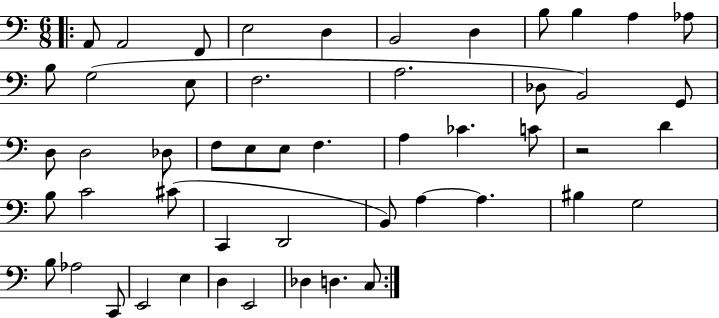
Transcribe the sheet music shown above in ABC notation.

X:1
T:
M:6/8
L:1/8
K:C clef=bass
|: A,, A,,4 F,, | E,4 D,2 | B,,4 D,2 | B, B,2 A,2 _A, |
B, (G,4 E, | F,6 | A,6 | _D, B,,4) G,, |
D, D,4 _D, | F, E, E, F,3 | A,2 _C3 =C | z4 D2 |
B, C4 (^C | C,,2 D,,4 | B,,) A,2- A,3 | ^B,2 G,4 |
B, _A,4 C,, | E,,4 E,2 | D,2 E,,4 | _D,2 =D,3 C, :|